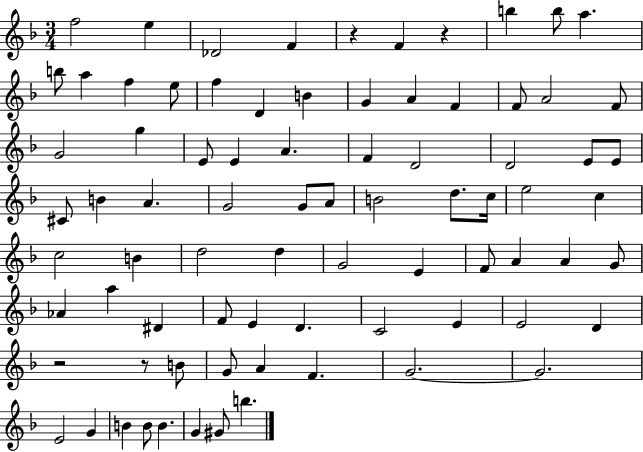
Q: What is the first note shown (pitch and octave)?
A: F5